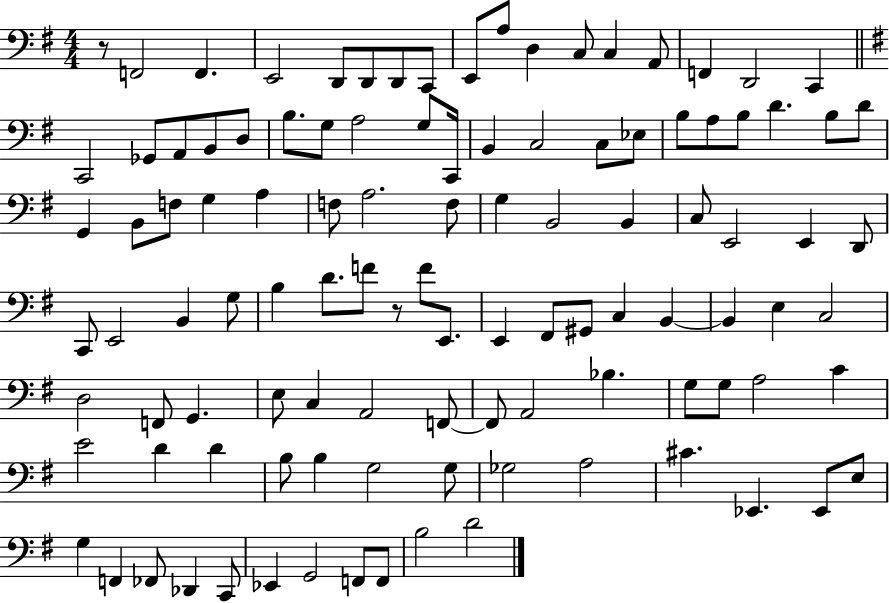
R/e F2/h F2/q. E2/h D2/e D2/e D2/e C2/e E2/e A3/e D3/q C3/e C3/q A2/e F2/q D2/h C2/q C2/h Gb2/e A2/e B2/e D3/e B3/e. G3/e A3/h G3/e C2/s B2/q C3/h C3/e Eb3/e B3/e A3/e B3/e D4/q. B3/e D4/e G2/q B2/e F3/e G3/q A3/q F3/e A3/h. F3/e G3/q B2/h B2/q C3/e E2/h E2/q D2/e C2/e E2/h B2/q G3/e B3/q D4/e. F4/e R/e F4/e E2/e. E2/q F#2/e G#2/e C3/q B2/q B2/q E3/q C3/h D3/h F2/e G2/q. E3/e C3/q A2/h F2/e F2/e A2/h Bb3/q. G3/e G3/e A3/h C4/q E4/h D4/q D4/q B3/e B3/q G3/h G3/e Gb3/h A3/h C#4/q. Eb2/q. Eb2/e E3/e G3/q F2/q Fb2/e Db2/q C2/e Eb2/q G2/h F2/e F2/e B3/h D4/h